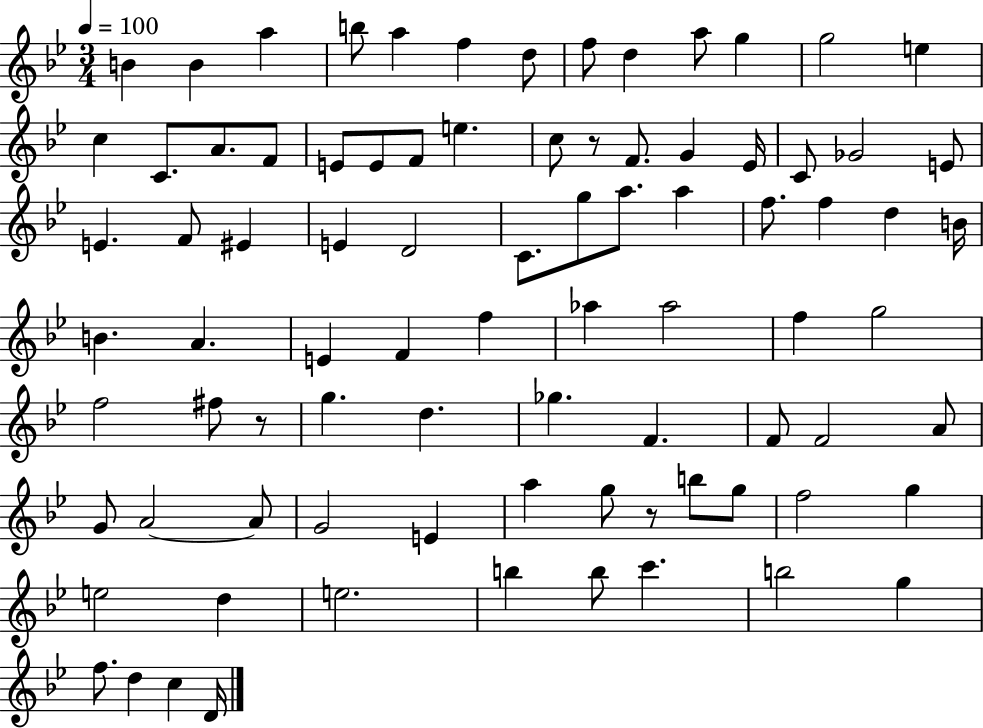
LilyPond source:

{
  \clef treble
  \numericTimeSignature
  \time 3/4
  \key bes \major
  \tempo 4 = 100
  b'4 b'4 a''4 | b''8 a''4 f''4 d''8 | f''8 d''4 a''8 g''4 | g''2 e''4 | \break c''4 c'8. a'8. f'8 | e'8 e'8 f'8 e''4. | c''8 r8 f'8. g'4 ees'16 | c'8 ges'2 e'8 | \break e'4. f'8 eis'4 | e'4 d'2 | c'8. g''8 a''8. a''4 | f''8. f''4 d''4 b'16 | \break b'4. a'4. | e'4 f'4 f''4 | aes''4 aes''2 | f''4 g''2 | \break f''2 fis''8 r8 | g''4. d''4. | ges''4. f'4. | f'8 f'2 a'8 | \break g'8 a'2~ a'8 | g'2 e'4 | a''4 g''8 r8 b''8 g''8 | f''2 g''4 | \break e''2 d''4 | e''2. | b''4 b''8 c'''4. | b''2 g''4 | \break f''8. d''4 c''4 d'16 | \bar "|."
}